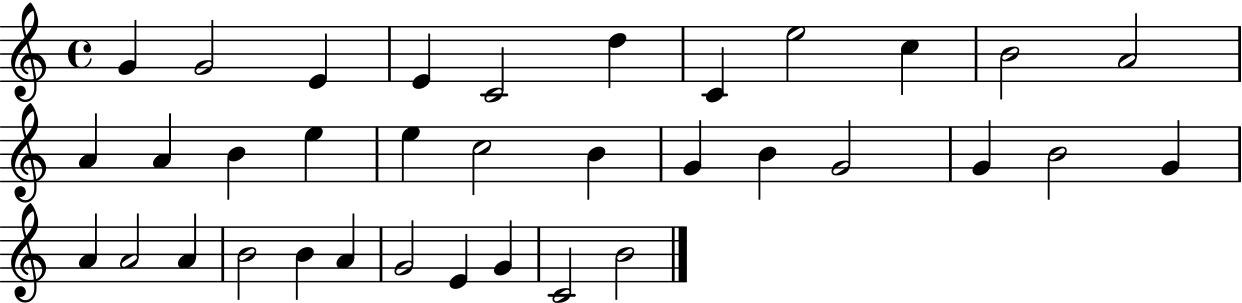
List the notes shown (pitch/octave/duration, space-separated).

G4/q G4/h E4/q E4/q C4/h D5/q C4/q E5/h C5/q B4/h A4/h A4/q A4/q B4/q E5/q E5/q C5/h B4/q G4/q B4/q G4/h G4/q B4/h G4/q A4/q A4/h A4/q B4/h B4/q A4/q G4/h E4/q G4/q C4/h B4/h